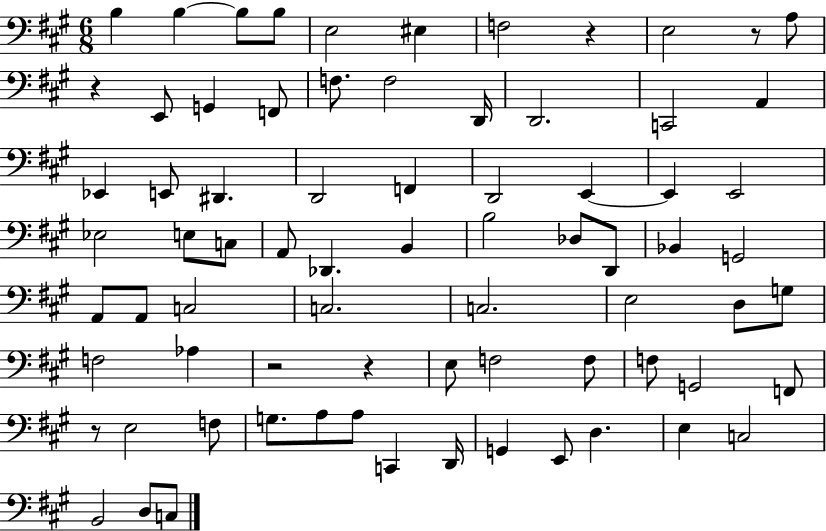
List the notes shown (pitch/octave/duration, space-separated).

B3/q B3/q B3/e B3/e E3/h E#3/q F3/h R/q E3/h R/e A3/e R/q E2/e G2/q F2/e F3/e. F3/h D2/s D2/h. C2/h A2/q Eb2/q E2/e D#2/q. D2/h F2/q D2/h E2/q E2/q E2/h Eb3/h E3/e C3/e A2/e Db2/q. B2/q B3/h Db3/e D2/e Bb2/q G2/h A2/e A2/e C3/h C3/h. C3/h. E3/h D3/e G3/e F3/h Ab3/q R/h R/q E3/e F3/h F3/e F3/e G2/h F2/e R/e E3/h F3/e G3/e. A3/e A3/e C2/q D2/s G2/q E2/e D3/q. E3/q C3/h B2/h D3/e C3/e